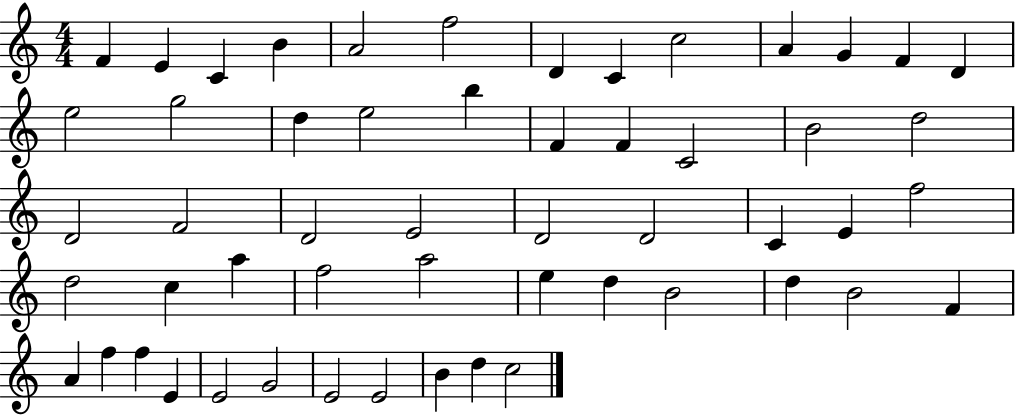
X:1
T:
M:4/4
L:1/8
K:C
F2 E2 C2 B2 | A4 f4 | D2 C2 c4 | A2 G2 F2 D2 |
e4 g4 | d2 e4 b2 | F2 F2 C4 | B4 d4 |
D4 F4 | D4 E4 | D4 D4 | C2 E2 f4 |
d4 c2 a2 | f4 a4 | e2 d2 B4 | d2 B4 F2 |
A2 f2 f2 E2 | E4 G4 | E4 E4 | B2 d2 c4 |]